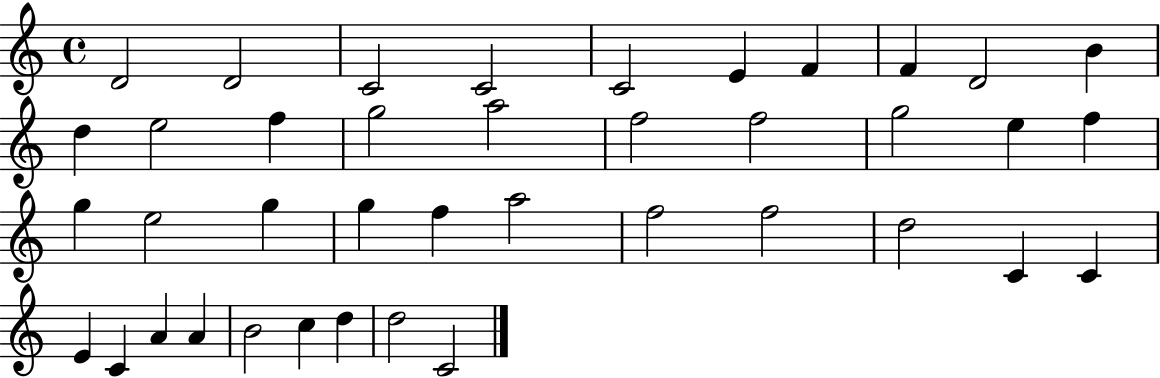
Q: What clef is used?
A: treble